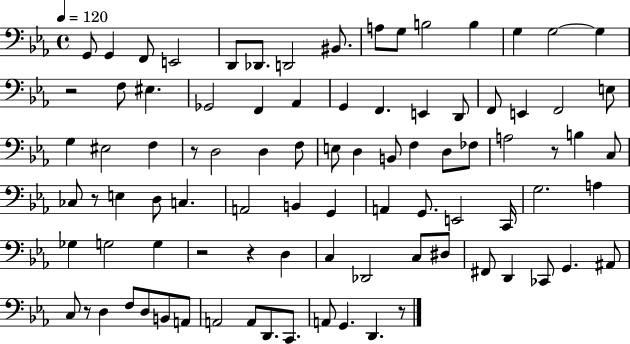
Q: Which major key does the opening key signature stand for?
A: Eb major